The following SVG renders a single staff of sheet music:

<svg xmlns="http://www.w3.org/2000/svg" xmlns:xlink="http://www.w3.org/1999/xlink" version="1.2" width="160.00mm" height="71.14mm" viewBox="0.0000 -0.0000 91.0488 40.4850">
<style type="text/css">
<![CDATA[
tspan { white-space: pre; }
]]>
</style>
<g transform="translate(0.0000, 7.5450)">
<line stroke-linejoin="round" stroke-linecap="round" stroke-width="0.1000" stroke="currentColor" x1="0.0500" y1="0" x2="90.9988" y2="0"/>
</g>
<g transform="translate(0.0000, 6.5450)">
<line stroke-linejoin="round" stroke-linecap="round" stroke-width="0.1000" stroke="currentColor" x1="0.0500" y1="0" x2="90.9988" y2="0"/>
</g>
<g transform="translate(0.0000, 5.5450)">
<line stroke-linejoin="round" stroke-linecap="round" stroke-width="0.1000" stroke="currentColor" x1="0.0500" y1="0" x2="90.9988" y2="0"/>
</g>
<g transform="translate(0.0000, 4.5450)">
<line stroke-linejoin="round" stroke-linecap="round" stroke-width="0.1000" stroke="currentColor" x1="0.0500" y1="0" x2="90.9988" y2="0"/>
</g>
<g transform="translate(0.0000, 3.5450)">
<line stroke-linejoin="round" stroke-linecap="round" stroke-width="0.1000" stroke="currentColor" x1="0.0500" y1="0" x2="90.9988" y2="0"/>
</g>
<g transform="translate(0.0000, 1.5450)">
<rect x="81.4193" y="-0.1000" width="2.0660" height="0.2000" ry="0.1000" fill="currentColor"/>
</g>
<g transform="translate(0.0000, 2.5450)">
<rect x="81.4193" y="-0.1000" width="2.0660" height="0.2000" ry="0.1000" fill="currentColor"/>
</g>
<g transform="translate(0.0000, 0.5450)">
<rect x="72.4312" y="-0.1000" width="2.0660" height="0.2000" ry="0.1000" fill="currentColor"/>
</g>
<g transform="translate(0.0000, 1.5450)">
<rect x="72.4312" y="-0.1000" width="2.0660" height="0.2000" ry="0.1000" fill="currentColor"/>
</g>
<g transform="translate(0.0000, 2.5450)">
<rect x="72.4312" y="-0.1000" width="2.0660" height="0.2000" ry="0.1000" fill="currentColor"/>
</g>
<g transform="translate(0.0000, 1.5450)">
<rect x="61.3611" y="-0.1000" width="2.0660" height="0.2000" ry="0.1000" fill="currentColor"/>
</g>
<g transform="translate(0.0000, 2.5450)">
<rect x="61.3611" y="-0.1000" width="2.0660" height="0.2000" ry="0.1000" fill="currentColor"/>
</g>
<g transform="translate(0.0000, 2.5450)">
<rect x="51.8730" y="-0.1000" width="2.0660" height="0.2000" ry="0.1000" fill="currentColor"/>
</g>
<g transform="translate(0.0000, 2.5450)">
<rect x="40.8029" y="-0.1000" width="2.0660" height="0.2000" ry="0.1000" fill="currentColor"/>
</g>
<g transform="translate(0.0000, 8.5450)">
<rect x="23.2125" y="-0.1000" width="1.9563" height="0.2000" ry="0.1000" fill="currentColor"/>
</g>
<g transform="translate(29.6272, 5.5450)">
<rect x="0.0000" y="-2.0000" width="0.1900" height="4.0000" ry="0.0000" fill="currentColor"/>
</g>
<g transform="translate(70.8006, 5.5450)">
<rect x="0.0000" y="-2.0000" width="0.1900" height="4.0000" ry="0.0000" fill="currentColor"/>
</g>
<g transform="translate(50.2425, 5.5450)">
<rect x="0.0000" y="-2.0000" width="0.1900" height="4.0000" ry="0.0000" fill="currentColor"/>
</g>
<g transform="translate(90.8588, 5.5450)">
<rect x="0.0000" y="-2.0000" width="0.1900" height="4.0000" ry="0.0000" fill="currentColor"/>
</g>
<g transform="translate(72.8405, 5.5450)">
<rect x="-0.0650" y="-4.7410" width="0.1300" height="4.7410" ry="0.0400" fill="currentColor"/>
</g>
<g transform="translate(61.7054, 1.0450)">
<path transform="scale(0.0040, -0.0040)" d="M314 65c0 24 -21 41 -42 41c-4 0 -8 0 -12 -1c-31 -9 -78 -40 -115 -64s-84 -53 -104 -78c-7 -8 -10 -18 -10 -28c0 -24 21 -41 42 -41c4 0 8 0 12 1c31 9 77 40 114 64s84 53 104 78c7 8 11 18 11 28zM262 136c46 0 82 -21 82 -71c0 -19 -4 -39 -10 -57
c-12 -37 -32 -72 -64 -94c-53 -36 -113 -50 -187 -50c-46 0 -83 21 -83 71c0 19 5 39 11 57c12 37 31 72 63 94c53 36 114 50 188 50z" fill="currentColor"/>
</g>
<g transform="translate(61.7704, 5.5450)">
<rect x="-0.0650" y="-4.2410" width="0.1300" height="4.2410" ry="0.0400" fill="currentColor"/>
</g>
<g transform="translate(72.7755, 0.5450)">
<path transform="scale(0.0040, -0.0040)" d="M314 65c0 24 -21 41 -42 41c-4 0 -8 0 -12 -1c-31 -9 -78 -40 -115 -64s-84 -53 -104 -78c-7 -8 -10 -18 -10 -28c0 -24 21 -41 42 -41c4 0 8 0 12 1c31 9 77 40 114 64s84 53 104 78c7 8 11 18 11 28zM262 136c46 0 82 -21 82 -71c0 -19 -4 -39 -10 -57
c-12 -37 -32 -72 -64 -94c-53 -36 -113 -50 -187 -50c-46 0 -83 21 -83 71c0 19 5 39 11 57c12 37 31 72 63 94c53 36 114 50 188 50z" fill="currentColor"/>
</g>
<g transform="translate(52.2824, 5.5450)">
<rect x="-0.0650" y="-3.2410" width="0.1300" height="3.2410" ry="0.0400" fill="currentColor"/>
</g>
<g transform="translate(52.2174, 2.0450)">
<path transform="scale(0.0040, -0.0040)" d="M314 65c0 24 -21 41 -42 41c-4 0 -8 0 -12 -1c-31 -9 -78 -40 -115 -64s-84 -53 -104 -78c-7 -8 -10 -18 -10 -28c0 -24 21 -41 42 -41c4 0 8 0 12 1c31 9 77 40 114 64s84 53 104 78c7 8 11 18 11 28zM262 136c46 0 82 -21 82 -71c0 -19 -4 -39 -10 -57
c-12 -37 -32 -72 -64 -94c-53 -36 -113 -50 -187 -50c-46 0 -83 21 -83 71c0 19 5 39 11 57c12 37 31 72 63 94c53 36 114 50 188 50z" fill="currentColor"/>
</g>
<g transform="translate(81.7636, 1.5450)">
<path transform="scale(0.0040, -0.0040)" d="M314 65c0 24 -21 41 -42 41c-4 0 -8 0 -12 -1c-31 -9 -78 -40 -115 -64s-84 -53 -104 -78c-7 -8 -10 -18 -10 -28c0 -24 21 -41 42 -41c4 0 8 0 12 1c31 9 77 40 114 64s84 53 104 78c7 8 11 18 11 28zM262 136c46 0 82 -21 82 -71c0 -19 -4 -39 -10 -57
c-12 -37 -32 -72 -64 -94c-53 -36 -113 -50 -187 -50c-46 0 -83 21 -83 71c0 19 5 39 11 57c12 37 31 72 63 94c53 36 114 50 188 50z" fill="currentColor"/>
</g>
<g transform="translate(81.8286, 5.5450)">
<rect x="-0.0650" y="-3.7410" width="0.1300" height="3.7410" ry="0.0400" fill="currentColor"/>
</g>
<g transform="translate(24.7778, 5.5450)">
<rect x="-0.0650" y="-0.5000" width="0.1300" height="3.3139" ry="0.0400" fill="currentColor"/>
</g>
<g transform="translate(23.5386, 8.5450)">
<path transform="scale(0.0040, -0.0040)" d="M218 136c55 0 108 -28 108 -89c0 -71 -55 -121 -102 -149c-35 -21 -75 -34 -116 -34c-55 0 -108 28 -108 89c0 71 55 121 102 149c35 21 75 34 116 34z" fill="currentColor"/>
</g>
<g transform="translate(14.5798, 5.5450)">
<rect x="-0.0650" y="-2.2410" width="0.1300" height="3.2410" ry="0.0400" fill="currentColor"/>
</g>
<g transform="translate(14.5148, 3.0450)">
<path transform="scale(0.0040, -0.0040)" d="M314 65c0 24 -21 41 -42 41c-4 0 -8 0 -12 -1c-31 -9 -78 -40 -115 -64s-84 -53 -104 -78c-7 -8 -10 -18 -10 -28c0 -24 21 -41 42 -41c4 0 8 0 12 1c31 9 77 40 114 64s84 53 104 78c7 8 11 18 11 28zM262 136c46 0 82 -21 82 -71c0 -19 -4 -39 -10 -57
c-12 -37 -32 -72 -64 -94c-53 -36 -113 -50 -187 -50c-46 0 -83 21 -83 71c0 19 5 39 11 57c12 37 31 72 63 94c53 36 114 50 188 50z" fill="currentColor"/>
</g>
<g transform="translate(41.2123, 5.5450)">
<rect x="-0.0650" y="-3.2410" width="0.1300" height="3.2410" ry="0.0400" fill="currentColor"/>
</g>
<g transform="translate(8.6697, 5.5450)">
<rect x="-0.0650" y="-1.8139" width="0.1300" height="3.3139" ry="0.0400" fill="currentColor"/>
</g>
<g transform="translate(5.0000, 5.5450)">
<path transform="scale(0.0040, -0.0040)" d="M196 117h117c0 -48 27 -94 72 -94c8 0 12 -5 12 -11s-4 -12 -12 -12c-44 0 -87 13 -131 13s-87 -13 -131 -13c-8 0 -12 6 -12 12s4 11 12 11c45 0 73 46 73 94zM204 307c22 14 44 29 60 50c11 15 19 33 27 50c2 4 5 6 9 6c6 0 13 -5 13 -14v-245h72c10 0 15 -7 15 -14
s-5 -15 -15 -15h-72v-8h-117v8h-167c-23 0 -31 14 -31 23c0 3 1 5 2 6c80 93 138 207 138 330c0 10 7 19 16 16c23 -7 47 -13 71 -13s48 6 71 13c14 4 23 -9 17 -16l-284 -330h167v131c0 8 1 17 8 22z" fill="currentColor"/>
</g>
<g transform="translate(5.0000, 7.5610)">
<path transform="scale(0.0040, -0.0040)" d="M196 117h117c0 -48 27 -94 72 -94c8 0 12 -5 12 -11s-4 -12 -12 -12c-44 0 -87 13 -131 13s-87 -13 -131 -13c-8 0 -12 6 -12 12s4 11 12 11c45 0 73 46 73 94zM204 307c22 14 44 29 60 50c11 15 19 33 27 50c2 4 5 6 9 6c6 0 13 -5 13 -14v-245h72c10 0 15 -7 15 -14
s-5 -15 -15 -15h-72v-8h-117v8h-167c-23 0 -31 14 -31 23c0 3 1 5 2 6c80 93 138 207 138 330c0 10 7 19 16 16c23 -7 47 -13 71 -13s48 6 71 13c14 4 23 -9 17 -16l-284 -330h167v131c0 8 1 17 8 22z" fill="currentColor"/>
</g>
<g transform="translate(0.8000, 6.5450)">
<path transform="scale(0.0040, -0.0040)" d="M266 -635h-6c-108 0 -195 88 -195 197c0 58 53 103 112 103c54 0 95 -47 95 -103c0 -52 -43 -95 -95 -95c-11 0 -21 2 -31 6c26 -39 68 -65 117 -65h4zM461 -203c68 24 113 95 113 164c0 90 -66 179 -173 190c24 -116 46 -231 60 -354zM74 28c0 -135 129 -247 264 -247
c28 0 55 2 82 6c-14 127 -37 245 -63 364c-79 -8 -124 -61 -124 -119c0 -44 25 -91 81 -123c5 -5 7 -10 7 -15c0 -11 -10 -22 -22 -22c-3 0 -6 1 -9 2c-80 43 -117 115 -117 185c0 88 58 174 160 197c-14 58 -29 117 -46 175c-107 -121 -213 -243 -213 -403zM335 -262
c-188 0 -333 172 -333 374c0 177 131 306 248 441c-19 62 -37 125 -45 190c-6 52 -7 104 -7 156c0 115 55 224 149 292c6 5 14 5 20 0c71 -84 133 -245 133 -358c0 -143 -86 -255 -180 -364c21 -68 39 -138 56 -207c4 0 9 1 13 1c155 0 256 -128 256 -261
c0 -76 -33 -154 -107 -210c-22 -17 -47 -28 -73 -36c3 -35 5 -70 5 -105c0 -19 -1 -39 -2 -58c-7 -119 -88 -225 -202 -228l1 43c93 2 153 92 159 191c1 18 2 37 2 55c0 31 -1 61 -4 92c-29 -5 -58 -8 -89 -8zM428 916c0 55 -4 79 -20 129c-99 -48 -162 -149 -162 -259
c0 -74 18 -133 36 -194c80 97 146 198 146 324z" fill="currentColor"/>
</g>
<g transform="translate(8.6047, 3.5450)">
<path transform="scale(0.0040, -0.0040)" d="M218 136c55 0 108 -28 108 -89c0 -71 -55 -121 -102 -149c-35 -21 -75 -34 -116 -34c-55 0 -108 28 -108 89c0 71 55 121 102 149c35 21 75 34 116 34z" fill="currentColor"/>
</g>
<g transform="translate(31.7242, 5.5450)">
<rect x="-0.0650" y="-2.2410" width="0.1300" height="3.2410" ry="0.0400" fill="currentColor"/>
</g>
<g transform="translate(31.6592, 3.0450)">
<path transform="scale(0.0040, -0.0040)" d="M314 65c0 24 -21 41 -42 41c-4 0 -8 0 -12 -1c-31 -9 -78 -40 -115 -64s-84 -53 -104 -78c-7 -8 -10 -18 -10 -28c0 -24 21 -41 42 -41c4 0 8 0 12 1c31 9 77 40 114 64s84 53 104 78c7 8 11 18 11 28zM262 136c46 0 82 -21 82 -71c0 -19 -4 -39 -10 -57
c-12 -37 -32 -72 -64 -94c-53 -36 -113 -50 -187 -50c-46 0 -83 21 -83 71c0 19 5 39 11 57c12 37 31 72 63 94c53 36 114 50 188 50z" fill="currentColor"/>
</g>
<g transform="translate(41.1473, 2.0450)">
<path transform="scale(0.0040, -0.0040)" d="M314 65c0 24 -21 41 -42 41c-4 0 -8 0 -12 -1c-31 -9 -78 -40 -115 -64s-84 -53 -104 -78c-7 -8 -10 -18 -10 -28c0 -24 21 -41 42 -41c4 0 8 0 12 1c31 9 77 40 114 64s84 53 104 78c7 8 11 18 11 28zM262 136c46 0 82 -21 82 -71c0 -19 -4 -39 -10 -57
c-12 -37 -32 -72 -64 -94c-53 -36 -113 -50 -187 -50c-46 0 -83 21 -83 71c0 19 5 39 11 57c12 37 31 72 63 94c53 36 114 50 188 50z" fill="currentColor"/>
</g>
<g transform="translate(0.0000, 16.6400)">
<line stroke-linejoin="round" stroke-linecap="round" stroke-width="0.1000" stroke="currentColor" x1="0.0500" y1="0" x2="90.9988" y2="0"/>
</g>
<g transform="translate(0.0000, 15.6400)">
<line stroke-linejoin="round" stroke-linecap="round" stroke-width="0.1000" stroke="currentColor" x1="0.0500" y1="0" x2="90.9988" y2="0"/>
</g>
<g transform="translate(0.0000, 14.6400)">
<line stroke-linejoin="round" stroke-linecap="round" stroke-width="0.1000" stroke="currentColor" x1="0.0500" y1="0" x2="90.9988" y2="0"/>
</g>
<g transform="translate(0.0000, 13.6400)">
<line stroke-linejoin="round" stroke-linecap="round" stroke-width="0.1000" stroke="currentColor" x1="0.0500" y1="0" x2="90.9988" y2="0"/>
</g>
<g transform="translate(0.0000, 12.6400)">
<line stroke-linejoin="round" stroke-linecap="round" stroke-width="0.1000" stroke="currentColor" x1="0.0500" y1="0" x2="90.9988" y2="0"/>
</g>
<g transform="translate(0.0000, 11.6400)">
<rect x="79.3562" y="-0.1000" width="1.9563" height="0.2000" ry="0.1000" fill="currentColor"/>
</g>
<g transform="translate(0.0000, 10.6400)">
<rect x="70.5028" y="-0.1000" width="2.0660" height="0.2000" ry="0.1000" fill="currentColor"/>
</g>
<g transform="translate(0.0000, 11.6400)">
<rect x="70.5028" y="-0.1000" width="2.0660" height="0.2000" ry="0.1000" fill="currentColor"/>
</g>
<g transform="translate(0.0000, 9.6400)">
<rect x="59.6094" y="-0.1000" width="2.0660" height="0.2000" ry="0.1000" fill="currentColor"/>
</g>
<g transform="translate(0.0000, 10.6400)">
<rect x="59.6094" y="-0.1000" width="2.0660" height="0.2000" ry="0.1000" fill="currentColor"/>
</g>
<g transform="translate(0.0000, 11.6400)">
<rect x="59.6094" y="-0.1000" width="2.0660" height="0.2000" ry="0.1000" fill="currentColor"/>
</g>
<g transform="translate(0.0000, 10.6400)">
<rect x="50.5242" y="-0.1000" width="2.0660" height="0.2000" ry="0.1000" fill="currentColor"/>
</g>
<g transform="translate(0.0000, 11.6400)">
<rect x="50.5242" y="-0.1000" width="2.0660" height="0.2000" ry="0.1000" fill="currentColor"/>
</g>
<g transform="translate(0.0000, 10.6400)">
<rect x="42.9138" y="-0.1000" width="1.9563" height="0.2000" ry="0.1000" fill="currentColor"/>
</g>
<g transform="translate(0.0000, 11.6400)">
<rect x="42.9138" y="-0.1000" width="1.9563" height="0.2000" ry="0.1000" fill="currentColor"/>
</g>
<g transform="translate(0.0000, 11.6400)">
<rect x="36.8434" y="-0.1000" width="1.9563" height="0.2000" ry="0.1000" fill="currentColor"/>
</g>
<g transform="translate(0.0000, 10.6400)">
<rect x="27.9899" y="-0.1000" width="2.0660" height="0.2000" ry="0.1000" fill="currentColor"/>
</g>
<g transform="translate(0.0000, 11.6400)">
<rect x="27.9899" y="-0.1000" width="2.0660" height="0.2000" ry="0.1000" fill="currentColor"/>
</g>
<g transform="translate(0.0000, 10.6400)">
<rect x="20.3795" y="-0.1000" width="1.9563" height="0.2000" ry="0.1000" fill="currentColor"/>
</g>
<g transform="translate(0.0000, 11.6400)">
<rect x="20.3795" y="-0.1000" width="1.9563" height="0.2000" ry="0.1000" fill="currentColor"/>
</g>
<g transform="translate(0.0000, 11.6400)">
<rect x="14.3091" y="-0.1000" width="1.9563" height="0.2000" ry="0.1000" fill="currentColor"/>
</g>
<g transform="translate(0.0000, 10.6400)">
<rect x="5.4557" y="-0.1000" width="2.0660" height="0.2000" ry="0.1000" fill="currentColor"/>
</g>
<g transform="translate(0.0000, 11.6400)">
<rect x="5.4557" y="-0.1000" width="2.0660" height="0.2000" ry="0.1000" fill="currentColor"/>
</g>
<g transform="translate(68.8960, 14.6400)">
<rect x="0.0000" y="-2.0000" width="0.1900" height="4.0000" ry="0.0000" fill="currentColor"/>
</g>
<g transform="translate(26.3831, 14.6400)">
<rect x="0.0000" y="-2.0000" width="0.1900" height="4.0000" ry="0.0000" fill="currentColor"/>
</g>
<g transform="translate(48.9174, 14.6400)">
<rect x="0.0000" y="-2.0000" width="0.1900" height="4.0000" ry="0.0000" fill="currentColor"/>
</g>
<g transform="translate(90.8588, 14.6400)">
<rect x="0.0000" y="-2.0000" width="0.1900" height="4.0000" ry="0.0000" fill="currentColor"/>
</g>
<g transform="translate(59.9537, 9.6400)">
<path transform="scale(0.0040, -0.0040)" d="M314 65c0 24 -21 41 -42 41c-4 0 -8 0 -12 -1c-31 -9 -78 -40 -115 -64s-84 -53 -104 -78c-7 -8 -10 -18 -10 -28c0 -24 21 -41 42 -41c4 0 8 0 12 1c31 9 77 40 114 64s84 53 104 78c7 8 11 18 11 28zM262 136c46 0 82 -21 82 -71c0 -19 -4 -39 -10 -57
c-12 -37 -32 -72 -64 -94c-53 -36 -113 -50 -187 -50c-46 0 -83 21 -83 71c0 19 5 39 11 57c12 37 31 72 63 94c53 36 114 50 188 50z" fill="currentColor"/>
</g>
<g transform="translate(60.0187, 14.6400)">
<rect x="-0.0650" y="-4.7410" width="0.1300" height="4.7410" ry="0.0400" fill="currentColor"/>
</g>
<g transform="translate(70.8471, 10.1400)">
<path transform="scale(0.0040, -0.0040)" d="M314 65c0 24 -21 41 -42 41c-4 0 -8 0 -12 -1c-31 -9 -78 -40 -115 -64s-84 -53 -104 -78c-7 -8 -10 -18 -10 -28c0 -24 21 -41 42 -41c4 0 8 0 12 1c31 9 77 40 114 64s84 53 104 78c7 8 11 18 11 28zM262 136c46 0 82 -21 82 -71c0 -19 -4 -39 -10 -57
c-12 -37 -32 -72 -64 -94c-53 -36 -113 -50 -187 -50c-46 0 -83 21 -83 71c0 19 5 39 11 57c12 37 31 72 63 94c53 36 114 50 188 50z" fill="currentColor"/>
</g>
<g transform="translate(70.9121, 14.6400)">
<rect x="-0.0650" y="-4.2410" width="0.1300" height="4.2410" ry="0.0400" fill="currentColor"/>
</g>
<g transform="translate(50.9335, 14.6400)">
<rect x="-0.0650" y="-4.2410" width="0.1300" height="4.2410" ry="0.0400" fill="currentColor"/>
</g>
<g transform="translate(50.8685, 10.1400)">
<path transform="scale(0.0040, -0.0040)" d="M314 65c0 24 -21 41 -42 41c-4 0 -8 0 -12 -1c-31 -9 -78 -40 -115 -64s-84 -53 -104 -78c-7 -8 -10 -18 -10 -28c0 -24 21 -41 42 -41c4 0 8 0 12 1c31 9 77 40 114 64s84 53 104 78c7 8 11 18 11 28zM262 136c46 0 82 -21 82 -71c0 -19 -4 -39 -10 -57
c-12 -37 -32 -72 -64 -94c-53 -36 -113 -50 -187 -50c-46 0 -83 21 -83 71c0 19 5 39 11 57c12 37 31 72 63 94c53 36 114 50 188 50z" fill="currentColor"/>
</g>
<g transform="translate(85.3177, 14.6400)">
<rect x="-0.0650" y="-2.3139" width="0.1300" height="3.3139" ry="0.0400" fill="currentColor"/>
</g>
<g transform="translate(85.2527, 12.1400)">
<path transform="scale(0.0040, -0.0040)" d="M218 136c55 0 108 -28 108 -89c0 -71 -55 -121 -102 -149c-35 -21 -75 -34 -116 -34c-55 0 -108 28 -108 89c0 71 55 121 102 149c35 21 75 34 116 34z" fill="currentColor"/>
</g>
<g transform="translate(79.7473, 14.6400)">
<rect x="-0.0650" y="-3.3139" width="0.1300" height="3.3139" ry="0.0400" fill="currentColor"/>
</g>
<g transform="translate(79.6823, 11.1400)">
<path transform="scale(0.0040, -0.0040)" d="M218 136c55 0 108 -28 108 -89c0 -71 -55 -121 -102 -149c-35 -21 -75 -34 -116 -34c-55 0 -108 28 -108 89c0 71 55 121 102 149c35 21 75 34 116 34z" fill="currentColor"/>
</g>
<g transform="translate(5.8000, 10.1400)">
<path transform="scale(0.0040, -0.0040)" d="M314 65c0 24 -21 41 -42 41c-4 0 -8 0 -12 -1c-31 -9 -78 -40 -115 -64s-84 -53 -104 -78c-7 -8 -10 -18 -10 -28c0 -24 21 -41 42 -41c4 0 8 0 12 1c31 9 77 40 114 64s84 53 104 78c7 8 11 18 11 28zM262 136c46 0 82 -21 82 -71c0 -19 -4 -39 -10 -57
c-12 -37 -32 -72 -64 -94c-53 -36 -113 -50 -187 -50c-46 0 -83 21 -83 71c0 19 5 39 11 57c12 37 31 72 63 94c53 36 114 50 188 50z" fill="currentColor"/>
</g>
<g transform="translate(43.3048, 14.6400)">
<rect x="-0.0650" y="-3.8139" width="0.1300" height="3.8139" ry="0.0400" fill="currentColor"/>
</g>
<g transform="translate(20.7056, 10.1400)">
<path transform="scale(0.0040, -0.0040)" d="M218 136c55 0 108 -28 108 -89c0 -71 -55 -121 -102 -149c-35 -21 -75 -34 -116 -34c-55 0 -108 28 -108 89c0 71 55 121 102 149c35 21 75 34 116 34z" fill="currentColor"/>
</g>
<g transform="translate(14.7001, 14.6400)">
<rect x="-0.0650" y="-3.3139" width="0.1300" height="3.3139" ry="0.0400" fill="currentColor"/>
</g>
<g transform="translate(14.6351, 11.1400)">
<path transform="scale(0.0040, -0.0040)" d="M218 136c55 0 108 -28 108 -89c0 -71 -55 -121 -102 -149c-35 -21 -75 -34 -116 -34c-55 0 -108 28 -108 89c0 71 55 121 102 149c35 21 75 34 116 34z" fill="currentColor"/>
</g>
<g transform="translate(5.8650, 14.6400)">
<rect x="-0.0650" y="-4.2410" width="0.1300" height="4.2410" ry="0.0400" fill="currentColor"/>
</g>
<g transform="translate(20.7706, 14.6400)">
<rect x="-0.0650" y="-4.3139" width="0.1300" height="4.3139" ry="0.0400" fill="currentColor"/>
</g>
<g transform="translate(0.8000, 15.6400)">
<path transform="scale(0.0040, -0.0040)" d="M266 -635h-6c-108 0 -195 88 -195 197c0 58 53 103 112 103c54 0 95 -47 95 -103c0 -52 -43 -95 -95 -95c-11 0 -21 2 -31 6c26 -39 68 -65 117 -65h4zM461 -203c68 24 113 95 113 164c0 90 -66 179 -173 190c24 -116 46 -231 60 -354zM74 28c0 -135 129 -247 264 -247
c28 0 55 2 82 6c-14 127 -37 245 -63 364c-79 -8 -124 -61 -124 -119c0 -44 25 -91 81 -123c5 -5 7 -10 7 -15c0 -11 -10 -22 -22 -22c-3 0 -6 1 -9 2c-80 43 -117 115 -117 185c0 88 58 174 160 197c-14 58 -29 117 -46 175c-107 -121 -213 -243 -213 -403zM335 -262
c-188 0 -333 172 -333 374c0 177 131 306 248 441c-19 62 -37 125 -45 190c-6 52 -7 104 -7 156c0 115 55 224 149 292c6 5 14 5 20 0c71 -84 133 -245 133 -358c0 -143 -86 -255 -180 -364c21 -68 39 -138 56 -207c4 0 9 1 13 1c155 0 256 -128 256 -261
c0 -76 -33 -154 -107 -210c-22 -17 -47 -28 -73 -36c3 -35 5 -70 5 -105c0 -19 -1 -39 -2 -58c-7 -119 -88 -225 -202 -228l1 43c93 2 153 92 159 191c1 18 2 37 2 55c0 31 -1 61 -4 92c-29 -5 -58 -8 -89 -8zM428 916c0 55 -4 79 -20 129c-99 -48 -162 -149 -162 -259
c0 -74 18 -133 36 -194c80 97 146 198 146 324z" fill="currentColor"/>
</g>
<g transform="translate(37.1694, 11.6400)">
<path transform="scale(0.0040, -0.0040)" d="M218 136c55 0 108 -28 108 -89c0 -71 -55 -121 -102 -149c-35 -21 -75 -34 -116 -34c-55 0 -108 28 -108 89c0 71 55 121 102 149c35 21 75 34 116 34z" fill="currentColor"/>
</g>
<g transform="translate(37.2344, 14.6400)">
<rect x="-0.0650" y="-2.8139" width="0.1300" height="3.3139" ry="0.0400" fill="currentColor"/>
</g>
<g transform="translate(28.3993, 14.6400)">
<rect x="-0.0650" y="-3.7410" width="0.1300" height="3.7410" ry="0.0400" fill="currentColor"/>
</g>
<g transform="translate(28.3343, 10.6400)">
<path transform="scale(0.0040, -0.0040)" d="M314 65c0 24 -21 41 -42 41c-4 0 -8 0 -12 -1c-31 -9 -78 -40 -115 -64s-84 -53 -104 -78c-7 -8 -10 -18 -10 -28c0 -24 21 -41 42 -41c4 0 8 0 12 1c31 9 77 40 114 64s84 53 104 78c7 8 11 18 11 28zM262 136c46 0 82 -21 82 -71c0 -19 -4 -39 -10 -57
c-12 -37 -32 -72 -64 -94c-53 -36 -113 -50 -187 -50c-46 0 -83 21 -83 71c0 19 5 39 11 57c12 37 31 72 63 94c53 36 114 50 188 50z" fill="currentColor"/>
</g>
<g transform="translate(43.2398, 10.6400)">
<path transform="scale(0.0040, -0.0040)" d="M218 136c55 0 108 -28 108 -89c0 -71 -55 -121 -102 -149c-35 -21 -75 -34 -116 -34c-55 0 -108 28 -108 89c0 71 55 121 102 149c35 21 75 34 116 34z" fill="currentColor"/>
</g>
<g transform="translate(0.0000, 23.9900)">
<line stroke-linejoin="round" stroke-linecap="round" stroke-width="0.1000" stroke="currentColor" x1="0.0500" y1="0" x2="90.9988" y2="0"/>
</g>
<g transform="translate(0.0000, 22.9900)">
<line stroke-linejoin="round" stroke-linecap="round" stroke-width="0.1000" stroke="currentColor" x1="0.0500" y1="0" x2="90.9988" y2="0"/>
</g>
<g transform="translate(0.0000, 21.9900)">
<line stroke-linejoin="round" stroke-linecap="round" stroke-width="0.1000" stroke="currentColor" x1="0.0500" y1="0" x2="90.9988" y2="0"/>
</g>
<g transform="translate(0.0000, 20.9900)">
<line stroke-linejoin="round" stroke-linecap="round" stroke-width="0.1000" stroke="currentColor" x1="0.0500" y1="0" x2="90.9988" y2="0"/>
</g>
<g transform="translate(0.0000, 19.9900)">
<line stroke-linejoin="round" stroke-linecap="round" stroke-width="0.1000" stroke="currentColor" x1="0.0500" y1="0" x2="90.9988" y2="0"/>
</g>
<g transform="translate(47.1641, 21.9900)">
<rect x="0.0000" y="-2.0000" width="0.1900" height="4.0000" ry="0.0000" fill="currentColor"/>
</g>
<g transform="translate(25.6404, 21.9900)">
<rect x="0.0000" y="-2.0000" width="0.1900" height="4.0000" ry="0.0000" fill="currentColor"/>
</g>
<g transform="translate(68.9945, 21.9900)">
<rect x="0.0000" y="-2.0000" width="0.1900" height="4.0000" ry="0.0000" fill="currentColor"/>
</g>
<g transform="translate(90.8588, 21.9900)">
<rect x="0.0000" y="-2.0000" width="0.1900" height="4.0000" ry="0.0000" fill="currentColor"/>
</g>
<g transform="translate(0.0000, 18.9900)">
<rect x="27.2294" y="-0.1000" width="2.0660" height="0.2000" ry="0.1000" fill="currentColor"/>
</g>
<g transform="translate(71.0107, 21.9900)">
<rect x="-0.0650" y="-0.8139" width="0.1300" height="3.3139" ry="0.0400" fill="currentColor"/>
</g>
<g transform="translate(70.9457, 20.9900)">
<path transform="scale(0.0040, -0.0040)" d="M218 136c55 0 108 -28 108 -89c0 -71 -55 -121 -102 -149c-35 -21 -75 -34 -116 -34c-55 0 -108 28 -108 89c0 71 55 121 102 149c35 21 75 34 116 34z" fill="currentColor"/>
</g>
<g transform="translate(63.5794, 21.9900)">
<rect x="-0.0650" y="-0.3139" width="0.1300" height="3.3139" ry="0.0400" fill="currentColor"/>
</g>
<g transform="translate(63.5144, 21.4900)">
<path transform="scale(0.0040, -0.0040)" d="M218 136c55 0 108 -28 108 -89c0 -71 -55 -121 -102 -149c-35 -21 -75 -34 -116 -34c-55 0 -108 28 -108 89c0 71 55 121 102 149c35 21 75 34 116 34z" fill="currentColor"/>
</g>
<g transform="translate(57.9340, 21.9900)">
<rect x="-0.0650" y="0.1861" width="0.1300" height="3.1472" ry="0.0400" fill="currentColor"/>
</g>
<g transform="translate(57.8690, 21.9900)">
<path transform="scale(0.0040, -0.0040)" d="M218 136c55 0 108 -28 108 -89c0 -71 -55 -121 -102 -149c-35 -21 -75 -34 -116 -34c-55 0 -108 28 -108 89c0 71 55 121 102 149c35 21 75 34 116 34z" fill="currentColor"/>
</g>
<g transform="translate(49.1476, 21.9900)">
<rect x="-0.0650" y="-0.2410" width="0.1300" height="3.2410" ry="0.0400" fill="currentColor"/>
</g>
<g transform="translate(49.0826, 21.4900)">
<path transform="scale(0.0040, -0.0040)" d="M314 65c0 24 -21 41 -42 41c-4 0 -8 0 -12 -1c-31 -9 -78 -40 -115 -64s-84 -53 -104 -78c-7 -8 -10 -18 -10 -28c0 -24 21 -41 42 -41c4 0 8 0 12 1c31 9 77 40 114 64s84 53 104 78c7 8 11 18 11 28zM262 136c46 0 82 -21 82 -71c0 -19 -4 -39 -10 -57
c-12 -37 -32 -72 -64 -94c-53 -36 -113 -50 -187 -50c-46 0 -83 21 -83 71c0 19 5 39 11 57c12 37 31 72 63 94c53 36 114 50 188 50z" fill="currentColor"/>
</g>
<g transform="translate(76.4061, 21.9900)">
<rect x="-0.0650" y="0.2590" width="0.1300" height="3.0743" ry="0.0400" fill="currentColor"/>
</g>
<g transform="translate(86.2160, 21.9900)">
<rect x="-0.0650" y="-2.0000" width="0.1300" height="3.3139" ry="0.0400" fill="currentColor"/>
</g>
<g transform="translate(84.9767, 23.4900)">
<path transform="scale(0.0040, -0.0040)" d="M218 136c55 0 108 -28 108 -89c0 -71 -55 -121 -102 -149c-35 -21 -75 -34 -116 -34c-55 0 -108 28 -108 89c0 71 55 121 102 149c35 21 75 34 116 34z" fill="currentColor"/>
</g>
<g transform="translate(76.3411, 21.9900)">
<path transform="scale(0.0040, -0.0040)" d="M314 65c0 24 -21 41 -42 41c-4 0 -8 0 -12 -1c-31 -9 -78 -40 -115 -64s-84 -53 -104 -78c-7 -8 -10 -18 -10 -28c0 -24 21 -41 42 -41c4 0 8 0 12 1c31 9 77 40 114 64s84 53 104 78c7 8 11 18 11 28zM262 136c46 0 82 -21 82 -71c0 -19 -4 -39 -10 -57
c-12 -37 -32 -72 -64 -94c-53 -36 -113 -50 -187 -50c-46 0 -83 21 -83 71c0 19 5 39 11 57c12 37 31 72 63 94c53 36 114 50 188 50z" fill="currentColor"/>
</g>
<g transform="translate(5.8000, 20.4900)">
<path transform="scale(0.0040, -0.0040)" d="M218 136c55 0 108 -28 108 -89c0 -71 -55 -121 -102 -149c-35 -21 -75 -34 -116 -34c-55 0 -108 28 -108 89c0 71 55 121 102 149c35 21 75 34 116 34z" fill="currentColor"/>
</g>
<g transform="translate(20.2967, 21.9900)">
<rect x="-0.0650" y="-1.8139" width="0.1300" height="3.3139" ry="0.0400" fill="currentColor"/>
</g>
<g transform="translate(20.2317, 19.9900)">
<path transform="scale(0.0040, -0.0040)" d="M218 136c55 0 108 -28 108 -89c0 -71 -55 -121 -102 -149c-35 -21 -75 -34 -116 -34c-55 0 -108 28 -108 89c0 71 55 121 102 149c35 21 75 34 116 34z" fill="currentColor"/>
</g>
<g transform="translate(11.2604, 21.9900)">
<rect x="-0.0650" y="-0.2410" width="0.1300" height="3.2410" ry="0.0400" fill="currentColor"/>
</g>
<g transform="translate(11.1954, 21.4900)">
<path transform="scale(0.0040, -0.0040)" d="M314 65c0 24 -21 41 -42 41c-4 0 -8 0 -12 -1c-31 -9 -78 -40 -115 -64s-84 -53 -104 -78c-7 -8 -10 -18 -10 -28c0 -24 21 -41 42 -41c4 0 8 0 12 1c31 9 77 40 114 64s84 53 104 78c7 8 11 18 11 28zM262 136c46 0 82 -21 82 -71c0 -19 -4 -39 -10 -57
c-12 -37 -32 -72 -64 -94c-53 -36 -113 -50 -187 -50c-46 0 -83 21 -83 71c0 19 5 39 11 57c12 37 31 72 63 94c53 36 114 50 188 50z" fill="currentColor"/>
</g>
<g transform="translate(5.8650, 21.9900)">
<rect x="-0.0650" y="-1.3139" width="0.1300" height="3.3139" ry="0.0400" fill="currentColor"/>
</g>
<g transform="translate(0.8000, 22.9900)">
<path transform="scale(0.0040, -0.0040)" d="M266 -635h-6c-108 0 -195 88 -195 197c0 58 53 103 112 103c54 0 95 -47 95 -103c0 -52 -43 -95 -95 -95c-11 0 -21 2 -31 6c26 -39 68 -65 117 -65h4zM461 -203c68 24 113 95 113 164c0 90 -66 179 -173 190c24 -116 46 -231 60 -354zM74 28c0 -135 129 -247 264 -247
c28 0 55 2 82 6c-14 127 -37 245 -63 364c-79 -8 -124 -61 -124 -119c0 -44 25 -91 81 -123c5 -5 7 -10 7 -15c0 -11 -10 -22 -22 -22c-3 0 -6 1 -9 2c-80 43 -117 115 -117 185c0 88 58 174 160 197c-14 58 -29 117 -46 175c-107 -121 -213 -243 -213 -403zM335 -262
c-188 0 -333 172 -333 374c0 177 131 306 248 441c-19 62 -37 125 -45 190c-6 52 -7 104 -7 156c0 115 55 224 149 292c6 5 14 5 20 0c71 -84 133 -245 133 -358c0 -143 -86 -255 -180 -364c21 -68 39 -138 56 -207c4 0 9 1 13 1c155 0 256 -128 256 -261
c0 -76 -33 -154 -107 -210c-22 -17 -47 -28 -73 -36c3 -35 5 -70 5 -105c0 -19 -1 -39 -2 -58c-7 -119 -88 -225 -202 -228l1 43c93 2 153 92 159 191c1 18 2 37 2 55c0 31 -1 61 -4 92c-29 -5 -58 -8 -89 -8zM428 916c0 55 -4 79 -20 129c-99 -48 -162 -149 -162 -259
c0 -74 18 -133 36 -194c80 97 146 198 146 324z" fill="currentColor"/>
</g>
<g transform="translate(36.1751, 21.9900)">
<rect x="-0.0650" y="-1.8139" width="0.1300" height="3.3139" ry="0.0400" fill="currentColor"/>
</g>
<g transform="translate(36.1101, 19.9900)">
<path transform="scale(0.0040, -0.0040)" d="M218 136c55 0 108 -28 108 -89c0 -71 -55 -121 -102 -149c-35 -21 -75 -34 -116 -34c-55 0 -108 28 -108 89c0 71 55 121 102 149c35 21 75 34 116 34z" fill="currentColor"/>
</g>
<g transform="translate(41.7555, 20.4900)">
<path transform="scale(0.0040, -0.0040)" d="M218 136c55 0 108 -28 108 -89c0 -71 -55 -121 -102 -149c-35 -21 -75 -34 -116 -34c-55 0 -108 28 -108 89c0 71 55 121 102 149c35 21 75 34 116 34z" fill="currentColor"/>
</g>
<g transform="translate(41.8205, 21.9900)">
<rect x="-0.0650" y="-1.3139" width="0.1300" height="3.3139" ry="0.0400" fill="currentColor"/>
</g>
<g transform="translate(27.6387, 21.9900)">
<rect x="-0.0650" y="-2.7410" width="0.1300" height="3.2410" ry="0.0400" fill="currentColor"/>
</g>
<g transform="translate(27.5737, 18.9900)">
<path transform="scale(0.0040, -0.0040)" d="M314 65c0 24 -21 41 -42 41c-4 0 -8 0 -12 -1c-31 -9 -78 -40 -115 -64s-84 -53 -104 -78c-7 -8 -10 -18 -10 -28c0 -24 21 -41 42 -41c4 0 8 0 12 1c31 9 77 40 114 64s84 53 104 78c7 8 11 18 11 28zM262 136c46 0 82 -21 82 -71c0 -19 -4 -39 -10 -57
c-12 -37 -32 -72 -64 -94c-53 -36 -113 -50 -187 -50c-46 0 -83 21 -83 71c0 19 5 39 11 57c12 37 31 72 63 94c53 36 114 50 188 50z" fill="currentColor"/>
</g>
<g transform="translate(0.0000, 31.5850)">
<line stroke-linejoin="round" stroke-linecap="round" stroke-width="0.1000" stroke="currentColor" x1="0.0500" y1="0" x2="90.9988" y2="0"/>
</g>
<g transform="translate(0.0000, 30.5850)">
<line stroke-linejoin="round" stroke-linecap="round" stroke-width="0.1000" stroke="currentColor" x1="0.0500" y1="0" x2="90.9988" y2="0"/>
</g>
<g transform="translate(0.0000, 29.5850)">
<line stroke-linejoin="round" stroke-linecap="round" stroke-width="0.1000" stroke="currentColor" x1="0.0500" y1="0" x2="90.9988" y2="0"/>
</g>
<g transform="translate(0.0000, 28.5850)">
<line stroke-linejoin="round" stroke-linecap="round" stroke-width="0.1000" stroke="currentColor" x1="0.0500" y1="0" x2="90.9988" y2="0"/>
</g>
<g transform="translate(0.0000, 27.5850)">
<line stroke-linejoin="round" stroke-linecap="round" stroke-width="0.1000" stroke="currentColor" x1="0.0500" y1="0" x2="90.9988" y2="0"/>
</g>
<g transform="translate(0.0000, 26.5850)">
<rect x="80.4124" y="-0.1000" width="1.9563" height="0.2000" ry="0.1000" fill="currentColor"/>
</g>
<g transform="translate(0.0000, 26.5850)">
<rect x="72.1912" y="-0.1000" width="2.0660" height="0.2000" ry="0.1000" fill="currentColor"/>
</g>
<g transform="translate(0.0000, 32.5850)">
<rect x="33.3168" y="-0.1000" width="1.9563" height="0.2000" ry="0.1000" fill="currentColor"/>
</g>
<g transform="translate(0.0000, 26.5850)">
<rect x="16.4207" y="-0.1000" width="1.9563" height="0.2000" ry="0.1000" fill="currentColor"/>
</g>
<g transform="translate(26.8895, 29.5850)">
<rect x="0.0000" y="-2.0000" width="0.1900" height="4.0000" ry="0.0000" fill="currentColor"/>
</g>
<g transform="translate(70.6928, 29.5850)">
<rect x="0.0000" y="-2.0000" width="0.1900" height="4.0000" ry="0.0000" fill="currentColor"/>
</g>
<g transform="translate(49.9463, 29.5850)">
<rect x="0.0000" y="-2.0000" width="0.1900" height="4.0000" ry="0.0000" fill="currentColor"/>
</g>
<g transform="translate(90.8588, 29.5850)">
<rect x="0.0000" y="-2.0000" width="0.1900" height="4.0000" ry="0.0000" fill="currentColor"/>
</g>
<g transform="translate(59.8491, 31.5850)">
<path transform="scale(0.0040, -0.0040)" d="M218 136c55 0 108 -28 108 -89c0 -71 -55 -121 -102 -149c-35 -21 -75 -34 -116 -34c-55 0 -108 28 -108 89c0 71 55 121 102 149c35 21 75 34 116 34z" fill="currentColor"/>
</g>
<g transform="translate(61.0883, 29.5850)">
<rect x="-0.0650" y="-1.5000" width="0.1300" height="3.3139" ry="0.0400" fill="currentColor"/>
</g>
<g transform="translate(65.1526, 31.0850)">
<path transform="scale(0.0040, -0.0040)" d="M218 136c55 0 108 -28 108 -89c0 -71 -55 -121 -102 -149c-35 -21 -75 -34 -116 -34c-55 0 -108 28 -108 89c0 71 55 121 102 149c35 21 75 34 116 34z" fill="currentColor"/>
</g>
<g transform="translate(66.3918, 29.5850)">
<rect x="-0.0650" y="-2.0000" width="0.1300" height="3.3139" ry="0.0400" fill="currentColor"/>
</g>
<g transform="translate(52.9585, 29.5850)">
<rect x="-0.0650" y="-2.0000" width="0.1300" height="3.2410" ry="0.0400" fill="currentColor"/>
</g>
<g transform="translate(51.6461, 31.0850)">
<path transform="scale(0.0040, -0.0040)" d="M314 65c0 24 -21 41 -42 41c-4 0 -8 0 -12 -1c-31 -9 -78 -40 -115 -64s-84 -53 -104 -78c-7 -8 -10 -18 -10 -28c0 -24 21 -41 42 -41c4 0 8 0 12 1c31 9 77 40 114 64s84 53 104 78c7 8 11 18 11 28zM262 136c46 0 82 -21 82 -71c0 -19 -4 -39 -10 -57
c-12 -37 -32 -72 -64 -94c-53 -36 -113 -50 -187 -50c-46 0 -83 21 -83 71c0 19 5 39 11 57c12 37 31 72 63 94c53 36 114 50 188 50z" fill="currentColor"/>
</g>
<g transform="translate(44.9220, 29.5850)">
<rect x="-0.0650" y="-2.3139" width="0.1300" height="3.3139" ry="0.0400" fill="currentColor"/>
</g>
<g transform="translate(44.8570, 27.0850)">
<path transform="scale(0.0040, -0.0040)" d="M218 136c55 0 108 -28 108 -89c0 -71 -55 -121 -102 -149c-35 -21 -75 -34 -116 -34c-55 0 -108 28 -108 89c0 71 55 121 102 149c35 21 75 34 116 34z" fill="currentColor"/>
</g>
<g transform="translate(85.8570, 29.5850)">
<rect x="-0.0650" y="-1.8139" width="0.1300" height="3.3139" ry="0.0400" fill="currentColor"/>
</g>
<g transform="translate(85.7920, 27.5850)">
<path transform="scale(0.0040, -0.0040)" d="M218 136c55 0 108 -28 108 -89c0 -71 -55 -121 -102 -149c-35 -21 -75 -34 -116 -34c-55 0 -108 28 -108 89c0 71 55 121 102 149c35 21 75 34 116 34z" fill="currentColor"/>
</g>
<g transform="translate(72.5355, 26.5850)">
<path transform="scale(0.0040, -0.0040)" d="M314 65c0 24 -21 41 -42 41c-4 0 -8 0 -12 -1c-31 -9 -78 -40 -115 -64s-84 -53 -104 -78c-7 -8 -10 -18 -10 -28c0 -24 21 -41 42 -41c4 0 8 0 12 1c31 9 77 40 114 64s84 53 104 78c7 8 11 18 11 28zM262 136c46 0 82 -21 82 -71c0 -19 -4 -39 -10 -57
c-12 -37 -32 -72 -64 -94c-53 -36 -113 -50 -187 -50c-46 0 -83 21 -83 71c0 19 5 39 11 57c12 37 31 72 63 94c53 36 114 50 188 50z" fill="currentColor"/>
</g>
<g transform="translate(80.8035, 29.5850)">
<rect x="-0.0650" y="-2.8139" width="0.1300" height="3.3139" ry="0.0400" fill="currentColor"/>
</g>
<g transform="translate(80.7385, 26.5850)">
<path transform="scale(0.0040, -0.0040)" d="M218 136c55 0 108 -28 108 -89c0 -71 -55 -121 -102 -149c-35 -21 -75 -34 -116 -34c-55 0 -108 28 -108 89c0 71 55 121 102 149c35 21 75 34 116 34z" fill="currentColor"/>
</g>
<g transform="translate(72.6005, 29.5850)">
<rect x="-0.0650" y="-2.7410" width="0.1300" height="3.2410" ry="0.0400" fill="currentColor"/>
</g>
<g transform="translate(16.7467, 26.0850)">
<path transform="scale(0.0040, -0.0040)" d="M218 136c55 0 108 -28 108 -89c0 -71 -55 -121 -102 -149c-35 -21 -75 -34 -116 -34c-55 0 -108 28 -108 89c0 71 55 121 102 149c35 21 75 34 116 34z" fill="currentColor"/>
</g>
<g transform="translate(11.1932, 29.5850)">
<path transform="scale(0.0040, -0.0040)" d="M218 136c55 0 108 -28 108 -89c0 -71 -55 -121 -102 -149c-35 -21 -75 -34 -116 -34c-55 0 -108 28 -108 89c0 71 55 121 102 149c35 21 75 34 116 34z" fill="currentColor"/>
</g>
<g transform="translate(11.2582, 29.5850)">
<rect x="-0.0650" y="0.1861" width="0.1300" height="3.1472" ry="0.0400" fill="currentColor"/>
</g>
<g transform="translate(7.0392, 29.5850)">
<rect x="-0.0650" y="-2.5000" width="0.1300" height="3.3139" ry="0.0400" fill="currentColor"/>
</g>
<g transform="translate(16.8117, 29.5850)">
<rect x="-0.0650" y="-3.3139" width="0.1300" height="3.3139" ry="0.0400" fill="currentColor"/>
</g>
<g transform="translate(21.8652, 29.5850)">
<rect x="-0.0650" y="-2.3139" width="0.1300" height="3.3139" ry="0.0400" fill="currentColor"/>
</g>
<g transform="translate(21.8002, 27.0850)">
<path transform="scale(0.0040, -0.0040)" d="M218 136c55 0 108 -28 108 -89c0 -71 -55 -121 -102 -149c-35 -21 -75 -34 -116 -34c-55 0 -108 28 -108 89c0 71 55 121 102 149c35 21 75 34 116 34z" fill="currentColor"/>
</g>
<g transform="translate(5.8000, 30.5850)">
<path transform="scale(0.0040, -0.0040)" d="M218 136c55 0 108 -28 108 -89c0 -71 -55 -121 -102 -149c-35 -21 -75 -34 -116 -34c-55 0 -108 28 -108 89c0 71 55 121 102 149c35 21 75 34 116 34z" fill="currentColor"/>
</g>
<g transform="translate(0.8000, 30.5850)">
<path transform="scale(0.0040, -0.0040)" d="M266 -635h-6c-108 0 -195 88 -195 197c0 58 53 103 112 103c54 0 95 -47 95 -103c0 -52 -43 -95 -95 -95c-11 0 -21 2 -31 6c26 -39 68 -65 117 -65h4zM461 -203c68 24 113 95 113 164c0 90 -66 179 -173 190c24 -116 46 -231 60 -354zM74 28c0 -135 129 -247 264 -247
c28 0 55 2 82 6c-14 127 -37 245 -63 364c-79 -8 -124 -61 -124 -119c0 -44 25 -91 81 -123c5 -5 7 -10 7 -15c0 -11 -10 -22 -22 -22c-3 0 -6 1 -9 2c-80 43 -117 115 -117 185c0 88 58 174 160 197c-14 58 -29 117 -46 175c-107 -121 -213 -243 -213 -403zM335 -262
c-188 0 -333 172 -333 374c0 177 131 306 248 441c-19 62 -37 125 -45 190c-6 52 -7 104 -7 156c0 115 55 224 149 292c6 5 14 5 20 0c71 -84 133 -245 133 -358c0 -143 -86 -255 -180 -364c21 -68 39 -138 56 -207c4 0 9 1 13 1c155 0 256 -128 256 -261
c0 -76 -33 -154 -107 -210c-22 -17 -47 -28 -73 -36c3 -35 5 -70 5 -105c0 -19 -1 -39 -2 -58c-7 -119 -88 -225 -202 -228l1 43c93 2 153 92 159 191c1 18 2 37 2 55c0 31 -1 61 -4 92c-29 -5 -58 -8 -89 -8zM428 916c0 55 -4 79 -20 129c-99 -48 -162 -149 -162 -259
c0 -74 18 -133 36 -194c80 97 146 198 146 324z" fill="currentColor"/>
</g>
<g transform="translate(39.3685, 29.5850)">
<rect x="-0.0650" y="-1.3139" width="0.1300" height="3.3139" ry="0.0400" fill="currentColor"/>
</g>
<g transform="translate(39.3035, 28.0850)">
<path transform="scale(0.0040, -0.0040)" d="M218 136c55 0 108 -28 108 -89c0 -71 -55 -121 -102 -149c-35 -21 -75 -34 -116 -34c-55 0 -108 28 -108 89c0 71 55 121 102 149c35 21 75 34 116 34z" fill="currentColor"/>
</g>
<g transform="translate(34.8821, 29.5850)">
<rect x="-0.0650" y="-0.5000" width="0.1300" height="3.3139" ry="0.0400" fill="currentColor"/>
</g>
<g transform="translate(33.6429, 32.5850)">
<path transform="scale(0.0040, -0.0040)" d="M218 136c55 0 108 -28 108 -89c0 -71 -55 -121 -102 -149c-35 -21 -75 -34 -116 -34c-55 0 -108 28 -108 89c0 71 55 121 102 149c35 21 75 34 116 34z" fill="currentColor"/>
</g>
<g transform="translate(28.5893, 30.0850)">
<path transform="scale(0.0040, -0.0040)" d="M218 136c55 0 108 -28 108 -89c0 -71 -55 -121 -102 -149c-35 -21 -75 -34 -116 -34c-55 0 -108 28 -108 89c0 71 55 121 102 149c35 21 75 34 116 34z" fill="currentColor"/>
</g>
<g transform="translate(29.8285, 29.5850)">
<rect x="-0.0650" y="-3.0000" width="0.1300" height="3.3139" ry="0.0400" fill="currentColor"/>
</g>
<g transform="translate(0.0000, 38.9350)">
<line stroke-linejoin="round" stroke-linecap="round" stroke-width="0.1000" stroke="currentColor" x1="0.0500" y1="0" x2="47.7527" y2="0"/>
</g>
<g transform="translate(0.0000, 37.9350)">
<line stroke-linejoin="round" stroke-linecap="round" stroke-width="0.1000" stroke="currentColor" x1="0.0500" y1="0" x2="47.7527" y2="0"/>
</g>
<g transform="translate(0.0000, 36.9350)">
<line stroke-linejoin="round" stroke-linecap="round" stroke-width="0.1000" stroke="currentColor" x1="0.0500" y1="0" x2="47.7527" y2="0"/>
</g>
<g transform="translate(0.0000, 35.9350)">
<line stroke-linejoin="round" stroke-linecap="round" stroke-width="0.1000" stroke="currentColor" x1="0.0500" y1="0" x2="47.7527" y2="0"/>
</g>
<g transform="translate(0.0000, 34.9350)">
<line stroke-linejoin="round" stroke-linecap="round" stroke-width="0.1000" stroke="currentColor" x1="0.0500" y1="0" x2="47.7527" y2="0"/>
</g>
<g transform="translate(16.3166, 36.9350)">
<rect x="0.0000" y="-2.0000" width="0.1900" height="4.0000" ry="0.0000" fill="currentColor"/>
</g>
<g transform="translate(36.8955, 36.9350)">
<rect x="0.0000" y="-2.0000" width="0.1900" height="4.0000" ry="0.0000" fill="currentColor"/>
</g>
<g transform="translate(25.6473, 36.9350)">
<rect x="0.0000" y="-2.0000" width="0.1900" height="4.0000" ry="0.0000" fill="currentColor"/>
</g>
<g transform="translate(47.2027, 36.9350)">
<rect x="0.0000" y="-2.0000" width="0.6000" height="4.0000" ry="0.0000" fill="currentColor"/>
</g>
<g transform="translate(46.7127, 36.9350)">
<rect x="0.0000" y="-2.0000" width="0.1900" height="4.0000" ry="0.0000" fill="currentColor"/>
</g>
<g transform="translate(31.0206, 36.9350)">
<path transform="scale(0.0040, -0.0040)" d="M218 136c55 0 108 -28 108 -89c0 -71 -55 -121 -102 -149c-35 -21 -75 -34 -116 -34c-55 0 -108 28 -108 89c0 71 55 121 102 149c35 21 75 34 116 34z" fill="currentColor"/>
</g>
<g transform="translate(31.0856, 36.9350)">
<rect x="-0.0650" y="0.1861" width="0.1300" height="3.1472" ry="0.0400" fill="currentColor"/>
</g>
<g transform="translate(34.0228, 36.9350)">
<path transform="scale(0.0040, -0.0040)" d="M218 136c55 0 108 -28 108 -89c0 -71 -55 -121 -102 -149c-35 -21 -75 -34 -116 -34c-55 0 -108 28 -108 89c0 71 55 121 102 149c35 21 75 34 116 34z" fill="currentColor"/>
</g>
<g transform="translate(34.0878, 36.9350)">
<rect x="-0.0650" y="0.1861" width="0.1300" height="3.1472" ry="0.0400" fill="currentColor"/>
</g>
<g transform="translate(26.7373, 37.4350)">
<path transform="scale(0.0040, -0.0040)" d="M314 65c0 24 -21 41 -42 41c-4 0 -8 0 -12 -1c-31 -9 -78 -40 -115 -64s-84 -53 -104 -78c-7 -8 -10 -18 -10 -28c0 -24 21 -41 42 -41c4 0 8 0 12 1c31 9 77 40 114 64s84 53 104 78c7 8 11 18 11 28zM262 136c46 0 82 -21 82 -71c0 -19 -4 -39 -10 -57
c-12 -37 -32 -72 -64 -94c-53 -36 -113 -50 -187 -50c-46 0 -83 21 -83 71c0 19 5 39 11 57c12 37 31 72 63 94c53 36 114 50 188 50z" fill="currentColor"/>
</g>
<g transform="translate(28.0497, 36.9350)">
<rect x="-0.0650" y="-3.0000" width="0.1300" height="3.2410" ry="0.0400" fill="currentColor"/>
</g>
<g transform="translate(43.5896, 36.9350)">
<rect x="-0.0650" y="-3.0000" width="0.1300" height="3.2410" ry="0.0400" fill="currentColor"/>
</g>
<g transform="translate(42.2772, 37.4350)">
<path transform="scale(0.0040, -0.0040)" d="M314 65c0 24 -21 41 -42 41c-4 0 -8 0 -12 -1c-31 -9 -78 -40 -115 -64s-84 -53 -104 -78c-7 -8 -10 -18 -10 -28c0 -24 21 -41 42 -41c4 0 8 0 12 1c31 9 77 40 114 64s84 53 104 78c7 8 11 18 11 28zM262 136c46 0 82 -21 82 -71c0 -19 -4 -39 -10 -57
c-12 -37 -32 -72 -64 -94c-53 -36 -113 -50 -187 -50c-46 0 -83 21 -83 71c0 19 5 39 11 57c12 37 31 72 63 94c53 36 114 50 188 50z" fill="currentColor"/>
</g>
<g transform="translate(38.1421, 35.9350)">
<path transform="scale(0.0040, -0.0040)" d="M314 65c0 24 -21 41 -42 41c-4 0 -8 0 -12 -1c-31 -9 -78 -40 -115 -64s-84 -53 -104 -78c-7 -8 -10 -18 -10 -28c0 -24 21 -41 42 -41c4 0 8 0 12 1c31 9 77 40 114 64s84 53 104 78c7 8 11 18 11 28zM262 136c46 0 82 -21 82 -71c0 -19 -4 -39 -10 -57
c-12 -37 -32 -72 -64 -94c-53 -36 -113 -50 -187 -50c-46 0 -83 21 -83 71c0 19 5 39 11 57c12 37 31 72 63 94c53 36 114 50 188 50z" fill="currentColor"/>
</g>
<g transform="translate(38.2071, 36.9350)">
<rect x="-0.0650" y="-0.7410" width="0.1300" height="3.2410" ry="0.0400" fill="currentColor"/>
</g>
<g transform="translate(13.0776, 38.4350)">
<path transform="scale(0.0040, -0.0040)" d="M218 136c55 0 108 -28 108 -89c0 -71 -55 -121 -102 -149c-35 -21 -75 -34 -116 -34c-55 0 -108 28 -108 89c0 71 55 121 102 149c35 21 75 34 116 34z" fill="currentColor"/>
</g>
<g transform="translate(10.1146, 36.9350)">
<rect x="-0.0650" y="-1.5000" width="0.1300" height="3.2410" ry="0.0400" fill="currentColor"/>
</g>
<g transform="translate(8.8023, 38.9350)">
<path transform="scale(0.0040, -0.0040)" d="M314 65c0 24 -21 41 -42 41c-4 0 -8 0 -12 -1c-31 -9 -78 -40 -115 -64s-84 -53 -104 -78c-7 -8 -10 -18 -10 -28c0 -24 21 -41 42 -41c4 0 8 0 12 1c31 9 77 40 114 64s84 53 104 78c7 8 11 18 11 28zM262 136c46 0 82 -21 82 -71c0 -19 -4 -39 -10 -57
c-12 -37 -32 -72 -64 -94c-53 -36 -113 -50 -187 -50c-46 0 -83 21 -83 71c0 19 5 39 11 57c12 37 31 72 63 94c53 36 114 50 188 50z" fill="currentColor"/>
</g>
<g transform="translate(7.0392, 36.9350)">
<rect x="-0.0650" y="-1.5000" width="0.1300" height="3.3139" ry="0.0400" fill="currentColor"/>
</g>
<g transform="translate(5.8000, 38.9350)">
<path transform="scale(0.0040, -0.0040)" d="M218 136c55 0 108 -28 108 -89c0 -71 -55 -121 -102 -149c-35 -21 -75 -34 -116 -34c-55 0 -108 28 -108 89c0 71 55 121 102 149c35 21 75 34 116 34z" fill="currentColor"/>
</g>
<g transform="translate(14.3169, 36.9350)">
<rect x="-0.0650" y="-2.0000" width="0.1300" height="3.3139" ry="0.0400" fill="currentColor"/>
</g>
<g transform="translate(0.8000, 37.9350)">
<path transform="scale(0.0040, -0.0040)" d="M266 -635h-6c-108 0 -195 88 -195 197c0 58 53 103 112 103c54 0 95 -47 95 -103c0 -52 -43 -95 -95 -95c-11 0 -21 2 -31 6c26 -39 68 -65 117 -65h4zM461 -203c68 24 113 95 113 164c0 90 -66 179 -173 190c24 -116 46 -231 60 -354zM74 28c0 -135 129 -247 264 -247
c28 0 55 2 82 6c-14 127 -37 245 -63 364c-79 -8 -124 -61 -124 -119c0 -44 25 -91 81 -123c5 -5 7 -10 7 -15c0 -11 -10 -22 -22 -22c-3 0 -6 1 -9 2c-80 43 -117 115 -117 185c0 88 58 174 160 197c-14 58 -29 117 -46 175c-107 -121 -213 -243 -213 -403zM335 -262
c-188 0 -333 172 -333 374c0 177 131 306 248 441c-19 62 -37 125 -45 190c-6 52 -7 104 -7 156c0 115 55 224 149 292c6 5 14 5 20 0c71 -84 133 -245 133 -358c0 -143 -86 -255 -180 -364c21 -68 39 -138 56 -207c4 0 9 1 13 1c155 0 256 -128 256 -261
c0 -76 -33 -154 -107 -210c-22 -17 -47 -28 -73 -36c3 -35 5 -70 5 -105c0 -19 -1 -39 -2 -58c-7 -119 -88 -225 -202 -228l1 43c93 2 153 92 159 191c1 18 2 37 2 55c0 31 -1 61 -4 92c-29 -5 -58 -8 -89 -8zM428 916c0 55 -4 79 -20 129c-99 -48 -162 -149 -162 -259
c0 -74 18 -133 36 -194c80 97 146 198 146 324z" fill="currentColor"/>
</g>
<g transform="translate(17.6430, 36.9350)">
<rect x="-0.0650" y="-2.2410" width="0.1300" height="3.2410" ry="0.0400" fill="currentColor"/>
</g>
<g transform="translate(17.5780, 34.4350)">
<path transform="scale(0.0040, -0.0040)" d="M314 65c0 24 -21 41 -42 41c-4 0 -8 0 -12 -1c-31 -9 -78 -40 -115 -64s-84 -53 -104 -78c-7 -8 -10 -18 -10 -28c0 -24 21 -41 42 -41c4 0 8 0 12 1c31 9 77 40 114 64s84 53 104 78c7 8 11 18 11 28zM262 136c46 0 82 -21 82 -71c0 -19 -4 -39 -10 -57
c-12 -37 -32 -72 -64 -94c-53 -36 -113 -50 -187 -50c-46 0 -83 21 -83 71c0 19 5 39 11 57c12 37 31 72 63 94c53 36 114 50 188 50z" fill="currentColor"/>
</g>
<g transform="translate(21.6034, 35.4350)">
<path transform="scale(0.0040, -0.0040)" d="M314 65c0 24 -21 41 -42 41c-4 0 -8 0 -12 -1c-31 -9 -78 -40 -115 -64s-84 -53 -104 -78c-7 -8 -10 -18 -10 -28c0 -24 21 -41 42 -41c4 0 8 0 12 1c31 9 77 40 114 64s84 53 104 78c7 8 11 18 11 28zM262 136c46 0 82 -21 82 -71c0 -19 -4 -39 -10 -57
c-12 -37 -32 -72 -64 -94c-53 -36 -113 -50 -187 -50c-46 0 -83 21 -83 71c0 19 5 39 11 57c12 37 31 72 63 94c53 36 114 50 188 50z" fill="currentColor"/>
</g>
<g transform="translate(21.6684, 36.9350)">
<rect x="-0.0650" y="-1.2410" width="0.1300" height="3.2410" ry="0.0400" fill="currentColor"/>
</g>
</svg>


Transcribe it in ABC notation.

X:1
T:
M:4/4
L:1/8
K:C
f2 g4 C2 | g4 b4 | b4 d'4 | e'4 c'4 |
d'4 b2 d'2 | c'4 a2 c'2 | d'4 e'4 | d'4 b2 g2 |
e2 c4 f2 | a4 f2 e2 | c4 B2 c2 | d2 B4 F2 |
G2 B2 b2 g2 | A2 C2 e2 g2 | F4 E2 F2 | a4 a2 f2 |
E2 E4 F2 | g4 e4 | A4 B2 B2 | d4 A4 |]